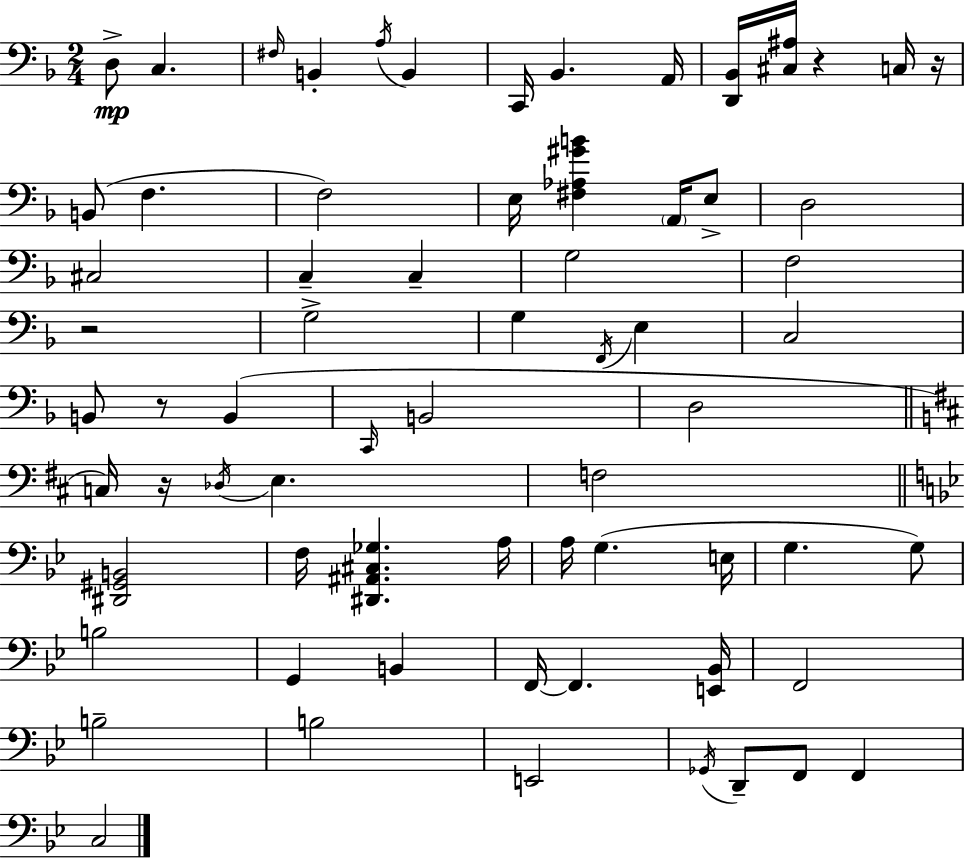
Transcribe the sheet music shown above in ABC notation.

X:1
T:
M:2/4
L:1/8
K:F clef=bass
!mp!!accent!D, C,3 | {^F,/2} .=B,,2 {/A,/2} =B,,2 | C,,/2 B,,3 A,,/2 | [D,,B,,]/2 [^C,^A,]/2 z2 =C,/2 z/2 |
(=B,, F,3 | F,4) | E,/2 [^F,_A,^G=B]2 =A,,/2 !accent!E, | D,4 |
^C,4 | !tenuto!C,2 !tenuto!C,2 | G,4 | F,4 |
z4 | !accent!G,4 | G,2 {/F,,/2} E,2 | C,4 |
=B,, z (=B,,2 | {C,,/2} =B,,4 | D,4 ||
K:Bm clef=bass
=C,/2) z/2 {/_D,/2} E,3 | =F,4 ||
K:Gm clef=bass
[^D,,^G,,=B,,]4 | F,/2 [^D,,^A,,^C,_G,]3 =A,/2 | A,/2 (G,3 =E,/2 | G,3 G,) |
=B,4 | G,,2 =B,,2 | F,,/2- F,,3 [=E,,B,,]/2 | F,,4 |
!tenuto!=B,4 | =B,4 | =E,,4 | {/_G,,/2} !tenuto!D,, F,, F,,2 |
C,4 |]